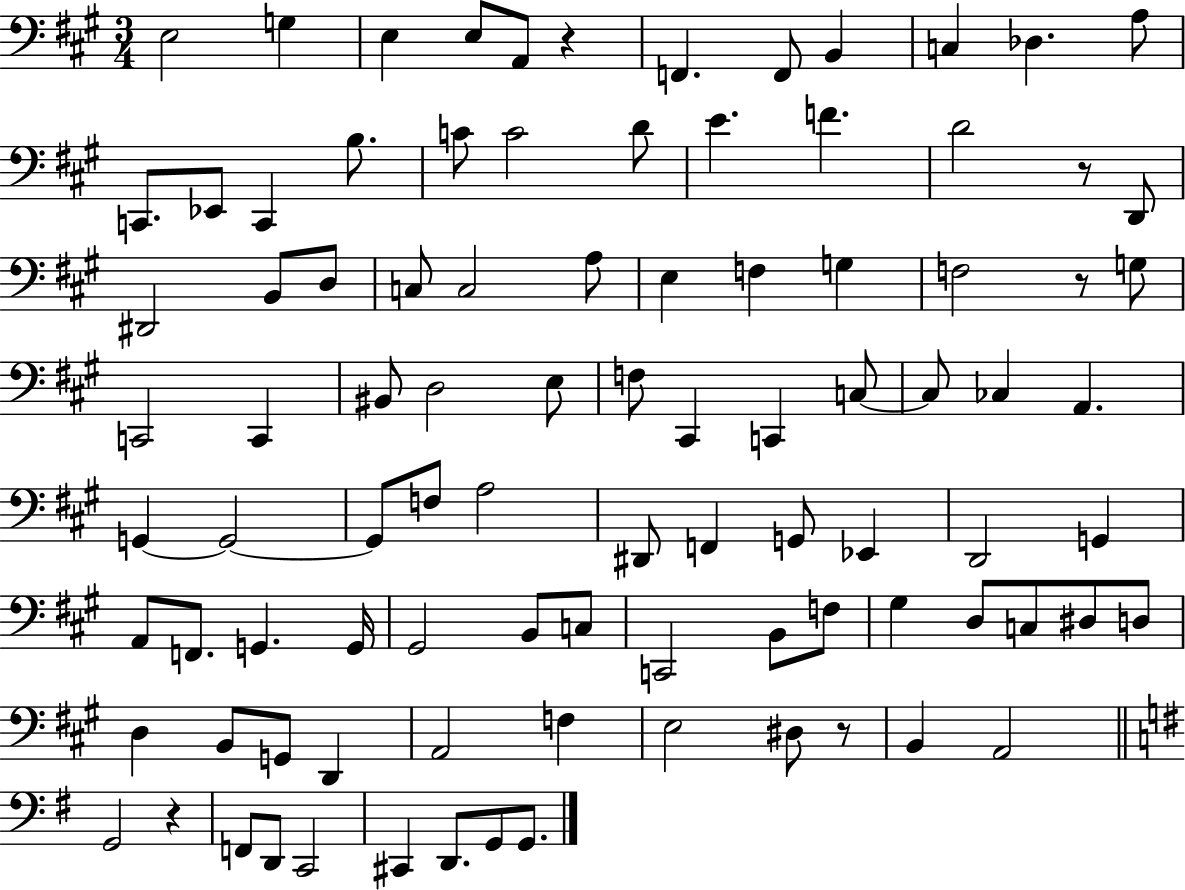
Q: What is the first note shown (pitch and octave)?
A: E3